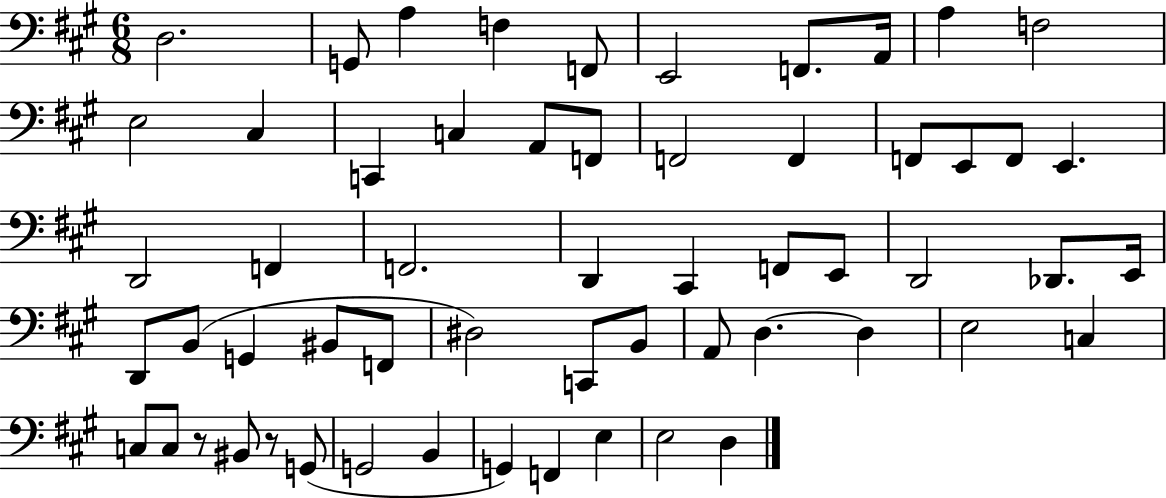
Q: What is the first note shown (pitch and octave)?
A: D3